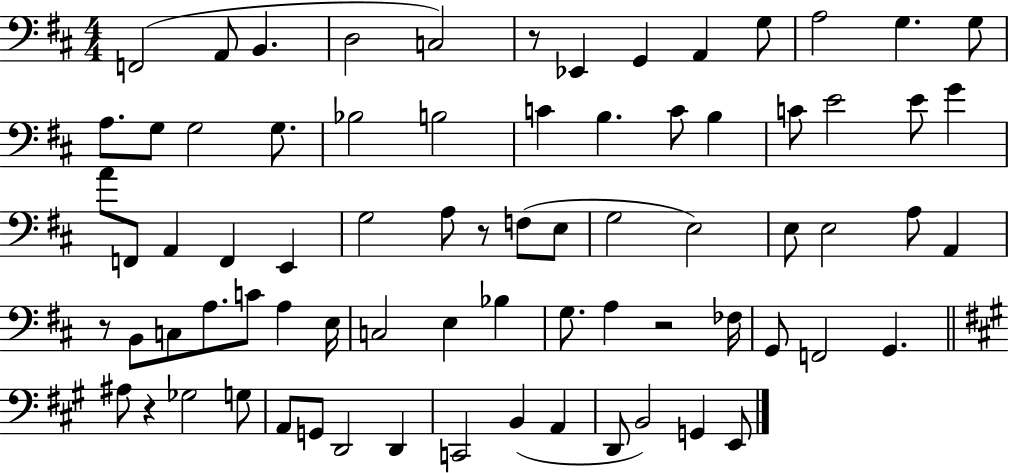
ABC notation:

X:1
T:
M:4/4
L:1/8
K:D clef=bass
(=F,,4 A,, B,,3 | D,4 =C,4) | z _E,,2 G,,2 A,,2 G, | A,4 G,3 G, |
A,3/2 G, G,4 G,3/2 | _B,4 =B,4 | =C2 B,3 =C B,2 | =C E4 E G2 |
A =F,, A,,2 =F,,2 E,,2 | G,4 A, z (=F, E, | G,4 E,4) | E, E,4 A, A,,2 |
z B,, =C, A,3/2 =C A,2 E,/2 | =C,4 E,2 _B,2 | G,3/2 A,2 z4 _F,/2 | G,, =F,,4 G,,3 ||
K:A clef=bass
^A, z2 _G,4 =G, | A,, =G,, D,,4 D,,2 | =C,,4 (B,,2 A,,2 | D,, B,,4) =G,,2 E,, |]